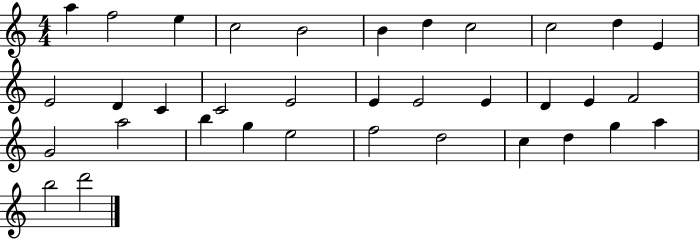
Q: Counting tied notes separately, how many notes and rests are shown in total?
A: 35